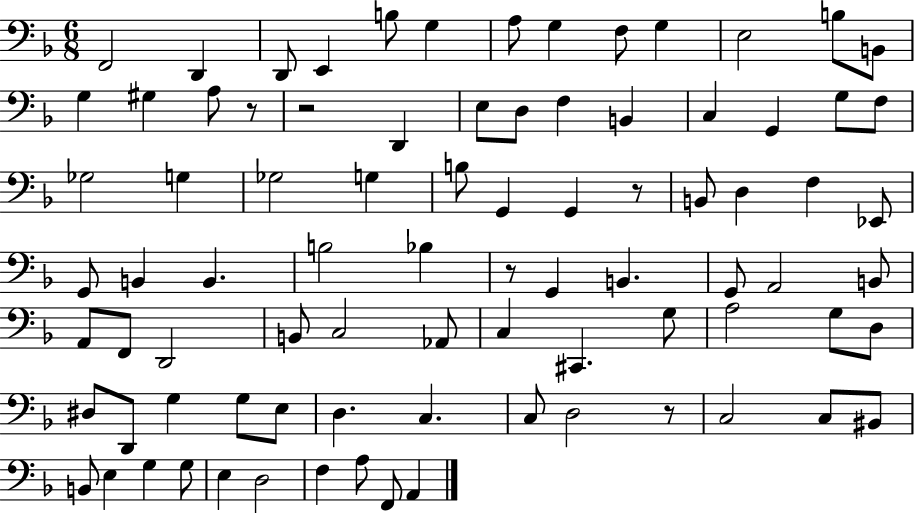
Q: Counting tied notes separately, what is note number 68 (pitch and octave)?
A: C3